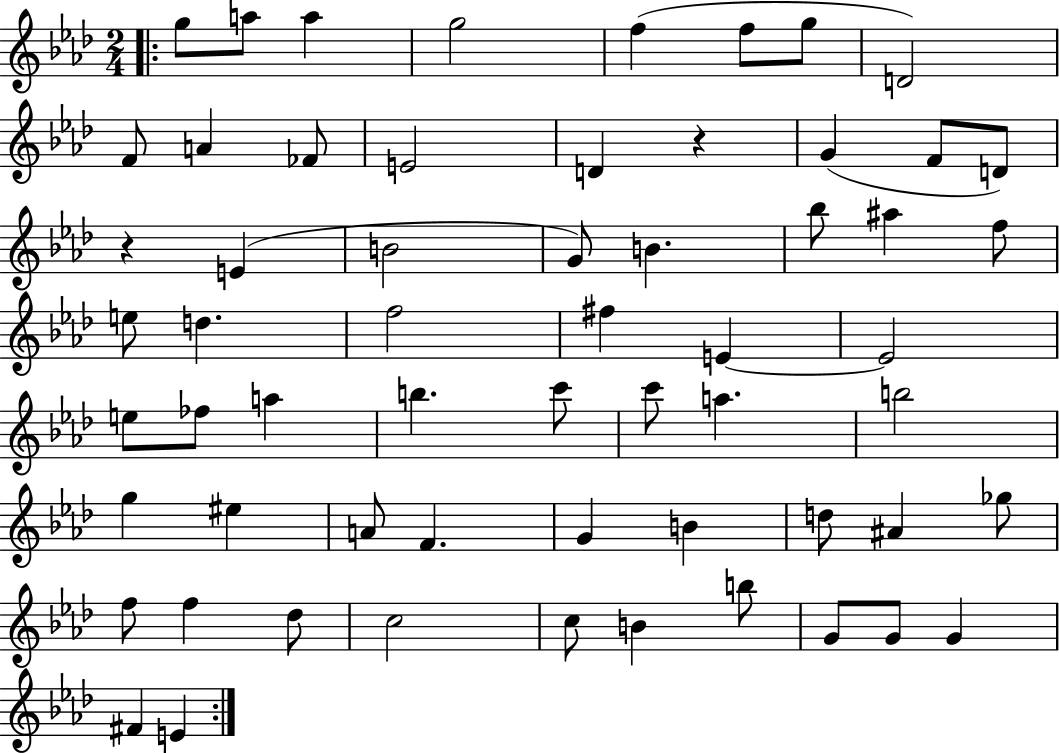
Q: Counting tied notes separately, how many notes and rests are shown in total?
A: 60